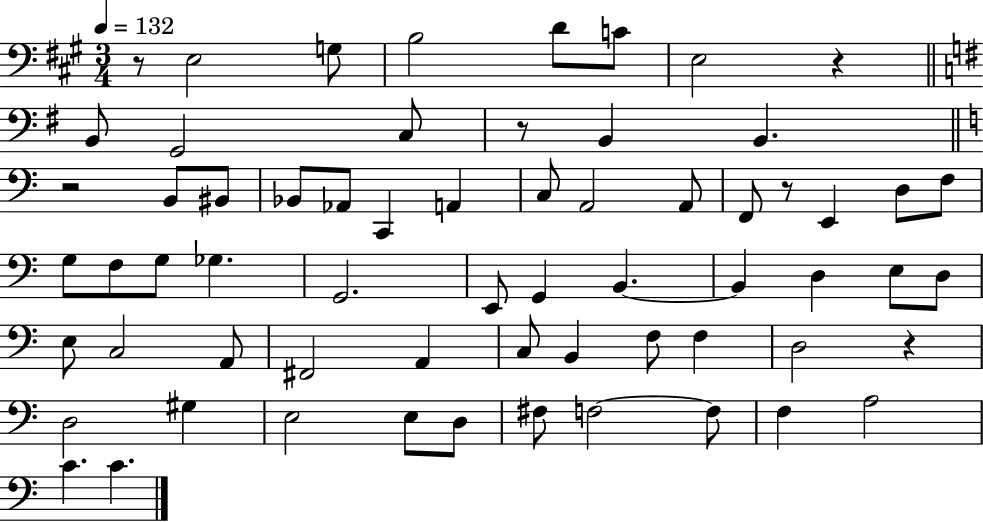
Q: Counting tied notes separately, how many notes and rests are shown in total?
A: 64